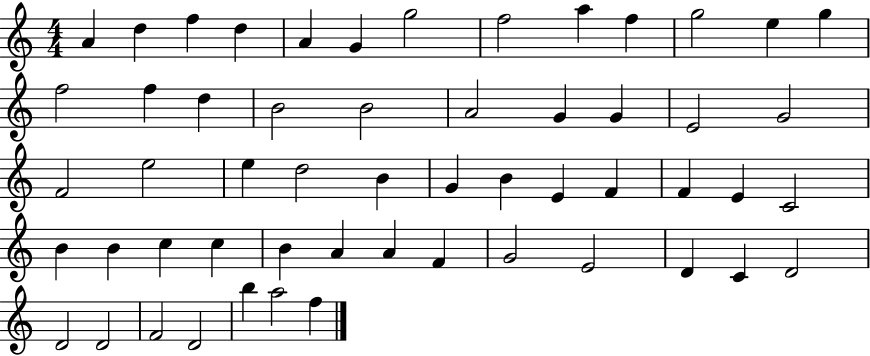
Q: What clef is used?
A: treble